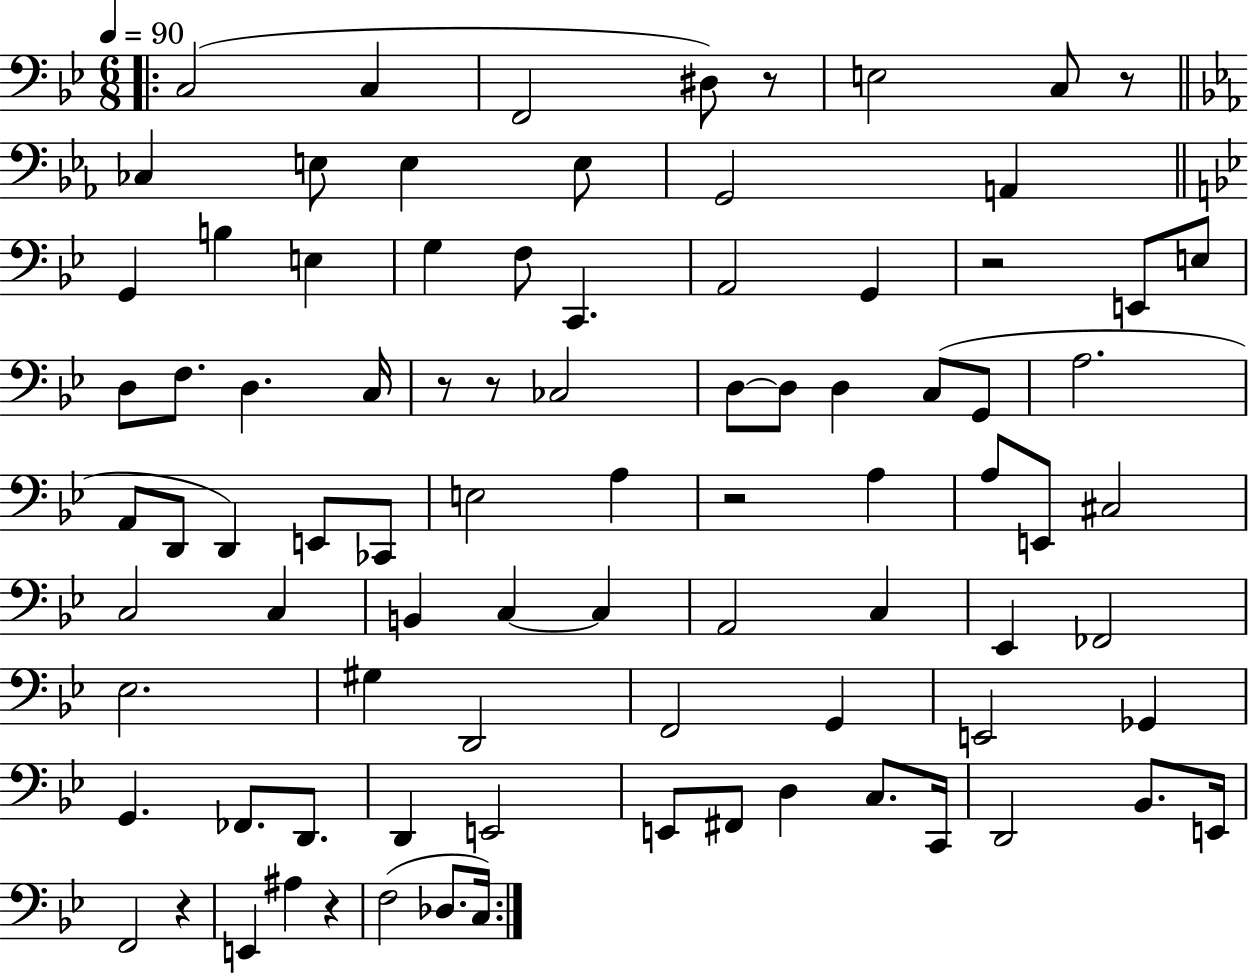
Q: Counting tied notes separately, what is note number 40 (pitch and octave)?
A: A3